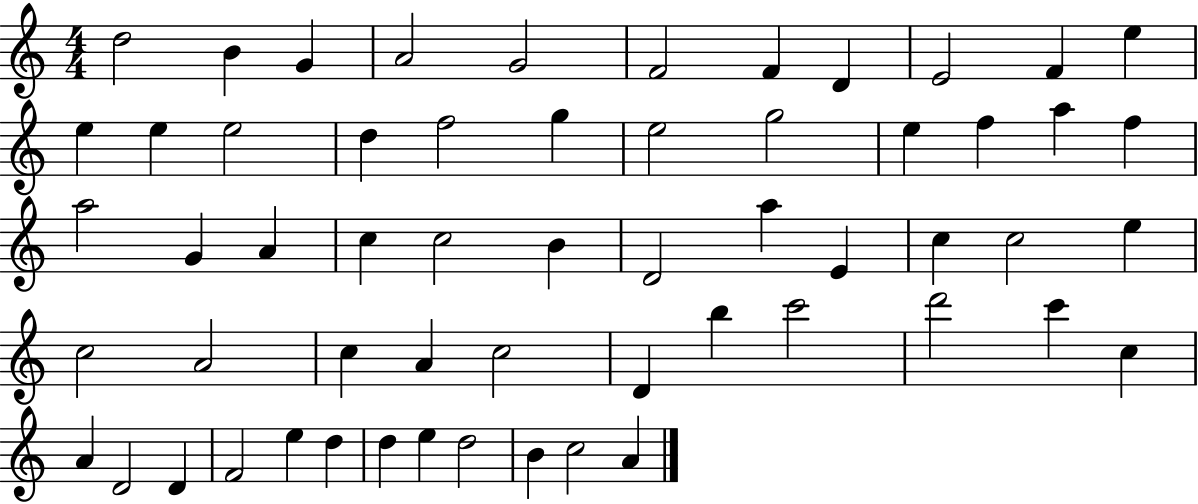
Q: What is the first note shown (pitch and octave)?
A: D5